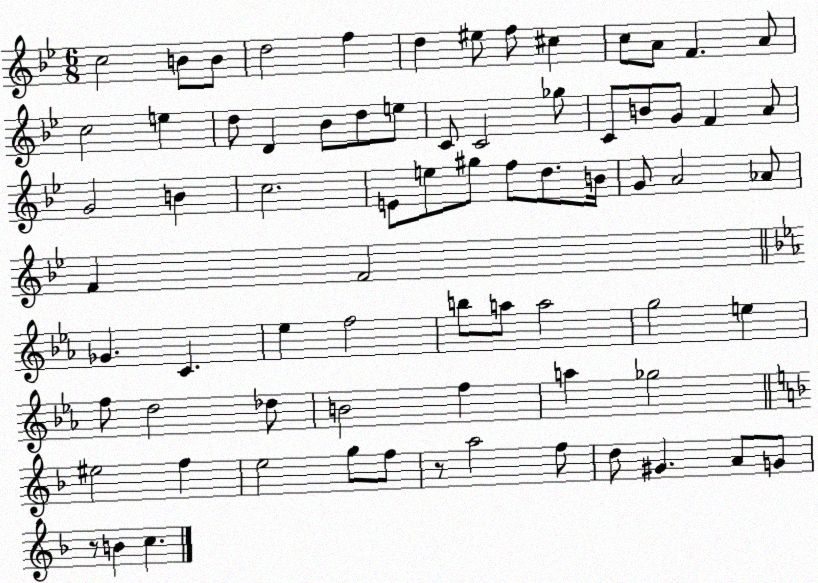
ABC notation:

X:1
T:
M:6/8
L:1/8
K:Bb
c4 =B =B | d4 f2 | d2 ^e f ^c2 | c A F3 A |
c4 =e2 | d D2 B d =e | C C4 _g | C =B G F2 A |
G4 =B2 | c6 | =E =e ^g f d3/2 =B/2 | G A4 _A |
F2 F4 ||
K:Eb
_G3 C3 | e2 f4 | =b =a =a4 | g4 =e2 |
f d4 _d | =B4 f2 | =a2 _g4 ||
K:F
^e4 f2 | e4 g f | z a4 f | d ^G3 A =G |
z =B2 c3 |]